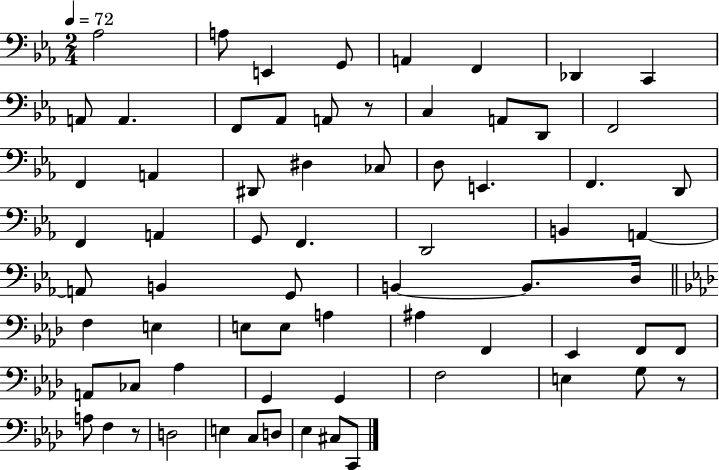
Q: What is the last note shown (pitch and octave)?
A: C2